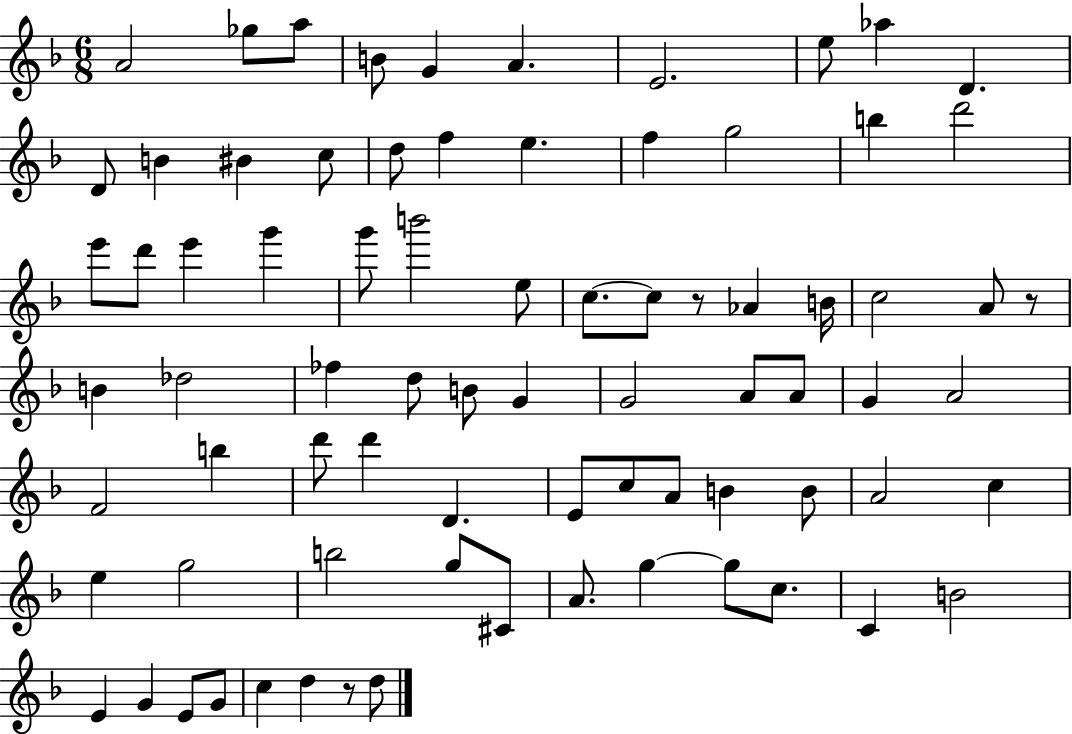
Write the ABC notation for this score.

X:1
T:
M:6/8
L:1/8
K:F
A4 _g a | =B G2 A3 | E6 | e _a2 D3 |
D =B2 ^B2 c | d f2 e3 | f2 g4 | =b2 d'4 |
e' d' e'2 g'2 | g' =b'4 e | c3/2- c z _A2 =B/2 | c4 A z |
=B2 _d4 | _f2 d =B G2 | G4 A A | G2 A4 |
F4 =b2 | d' d'2 D3 | E c A =B2 =B | A4 c2 |
e2 g4 | =b4 g ^C | A3/2 g2- g c3/2 | C2 =B4 |
E2 G2 E G | c2 d2 z d |]